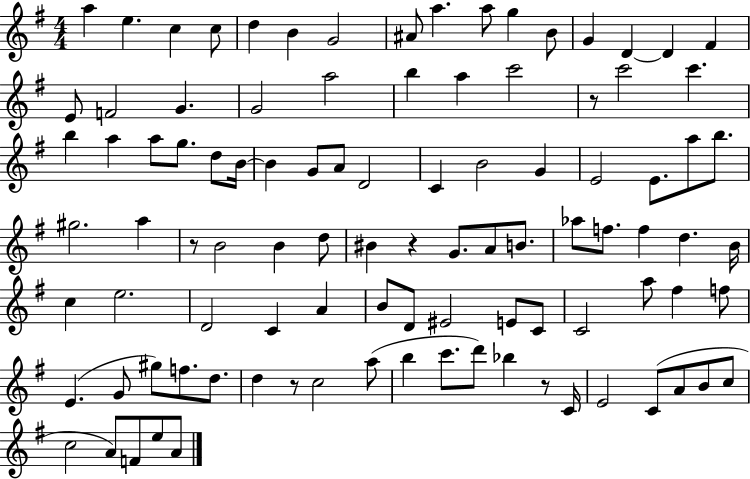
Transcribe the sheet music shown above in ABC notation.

X:1
T:
M:4/4
L:1/8
K:G
a2 e3 c2 c | d2 B2 G4 | ^A =a3 =a g2 B | G2 D2- D2 F2 |
E =F4 G3 | G4 a4 | b2 a2 c'4 | z c'4 c'3 |
b2 a2 a g3/2 d B/2- | B2 G A D4 | C2 B4 G2 | E4 E3/2 a b3/2 |
^g6 a2 | z B4 B2 d | ^B2 z2 G3/2 A =B3/2 | _a =f3/2 =f2 d3 B/2 |
c2 e6 | D4 C2 A2 | B D ^E4 =E C | C4 a f2 =f |
(E3 G ^g) =f3/2 d3/2 | d2 z c4 (a | b2 c'3/2 d') _b2 z C/2 | E4 (C A B c |
c4 A) =F e A |]